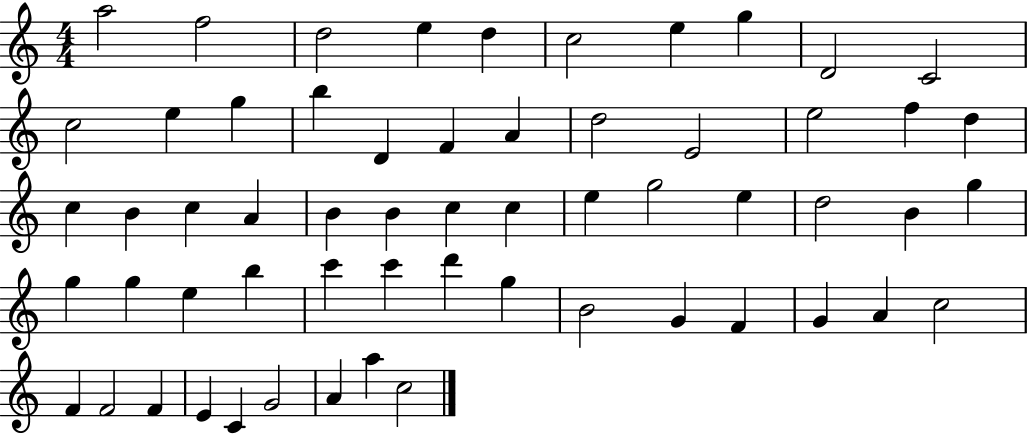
A5/h F5/h D5/h E5/q D5/q C5/h E5/q G5/q D4/h C4/h C5/h E5/q G5/q B5/q D4/q F4/q A4/q D5/h E4/h E5/h F5/q D5/q C5/q B4/q C5/q A4/q B4/q B4/q C5/q C5/q E5/q G5/h E5/q D5/h B4/q G5/q G5/q G5/q E5/q B5/q C6/q C6/q D6/q G5/q B4/h G4/q F4/q G4/q A4/q C5/h F4/q F4/h F4/q E4/q C4/q G4/h A4/q A5/q C5/h